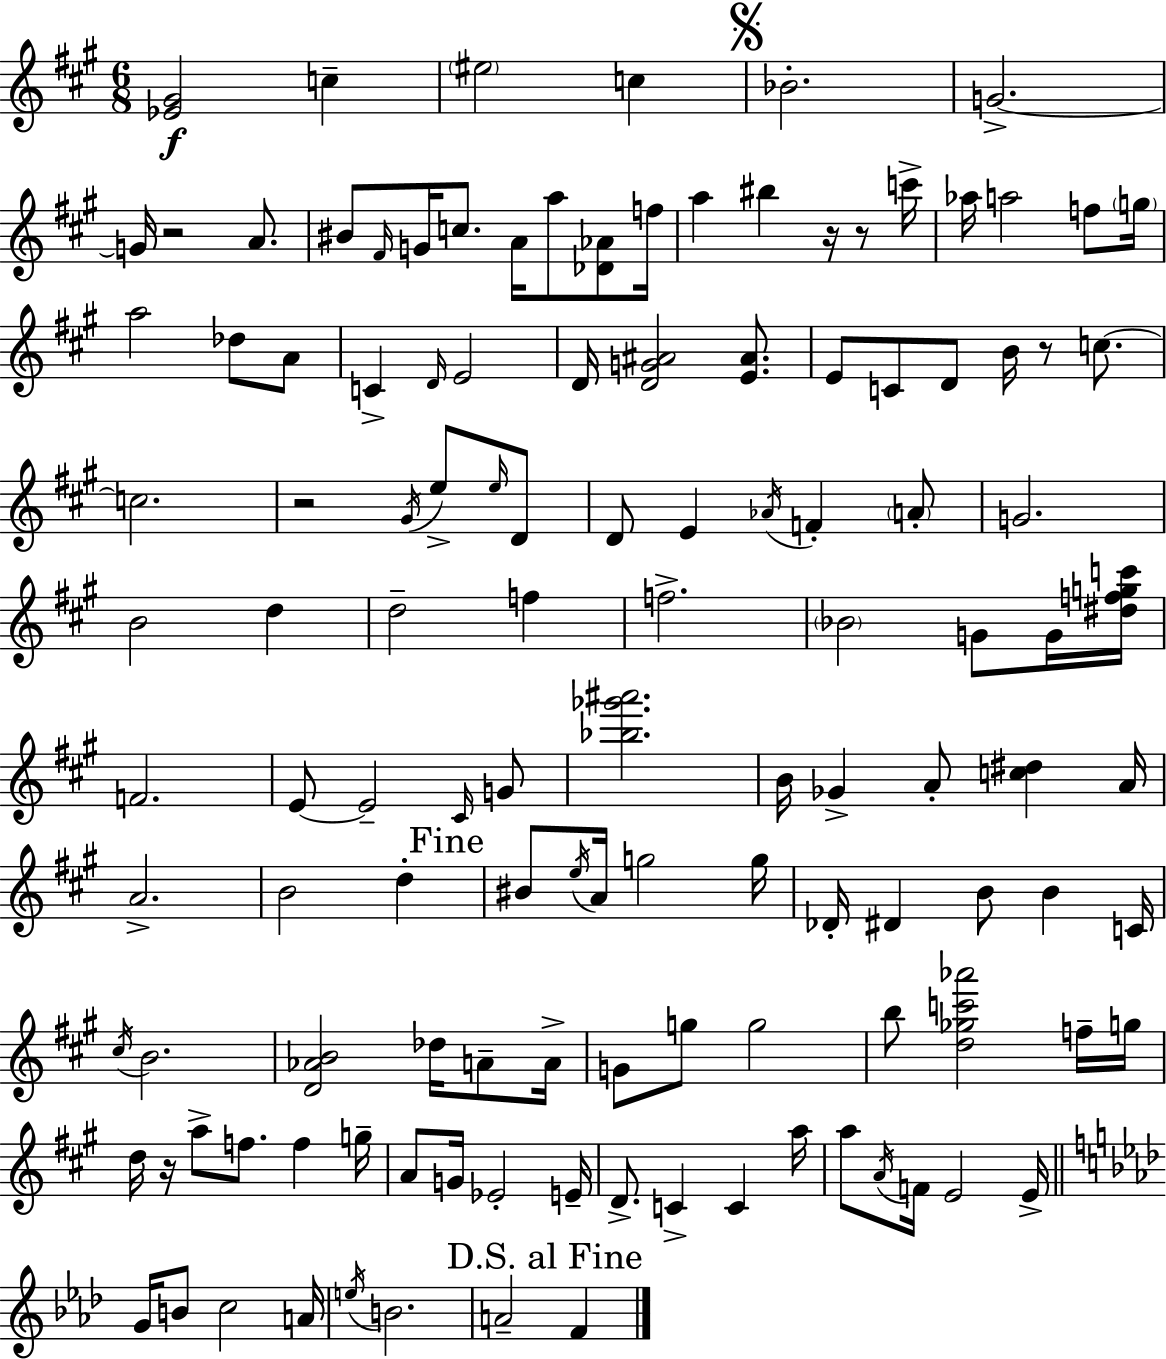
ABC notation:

X:1
T:
M:6/8
L:1/8
K:A
!f![_EG]4 !tenuto!=c2 | ^e4 =c2 !segno!| ._B6 | !accent!=G6- |
=G/2 z4 A3/2 | ^B {F/2} =G/2 =c3/2 A/2 a [_D_A] =f/2 | a2 ^b2 z/2 z !accent!=c'/2 | _a/2 =a4 =f =g/2 |
a4 _d A | !accent!=C2 {D/2} E4 | D/2 [D=G^A]4 [E^A]3/2 | E =C D B/2 z =c3/2- |
=c6 | z4 {/G/2} !accent!e {e/2} D | D E2 {/_A/2} .=F2 .=A | =G6 |
B4 d2 | !tenuto!d4 =f2 | !accent!=f6 | _B4 =G =G/2 [^d=f=g=c']/2 |
=F6 | E- !tenuto!E4 {C/2} =G | [_b_g'^a']6 | B/2 !accent!_G2 .A [=c^d]2 A/2 |
!accent!A6 | B4 .d2 "^Fine"| ^B {/e/2} A/2 =g4 =g/2 | ._D/2 ^D2 B B2 =C/2 |
{/c/2} B6 | [D_AB]4 _d/2 !tenuto!=A !accent!=A/2 | =G =g =g4 | b [d_g=c'_a']4 !tenuto!=f/2 =g/2 |
d/2 z/2 !accent!a =f3/2 =f2 !tenuto!=g/2 | A =G/2 ._E4 !tenuto!=E/2 | !accent!D3/2 !accent!=C2 =C2 a/2 | a {/A/2} =F/2 E4 !accent!E/2 ||
K:Fm
G/2 =B c4 =A/2 | {/=e/2} =B6 | !tenuto!=A4 F2 "^D.S. al Fine"|]